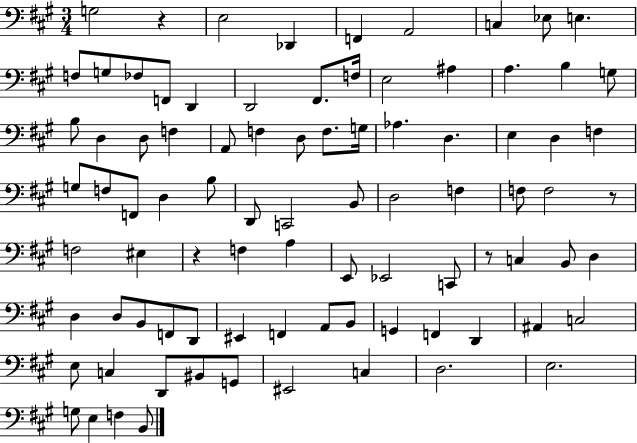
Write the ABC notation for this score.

X:1
T:
M:3/4
L:1/8
K:A clef=bass
=G,4 z2 | E,4 _D,,2 | =F,,2 A,,4 | =C,2 _E, =E,3 |
=F, =G, _F, =F,, D,,2 | D,,4 F,,3/2 =F,/2 | E,4 ^A,2 | A,3 B,2 =G, |
B, D,2 D, =F,2 | A,, =F,2 D, =F,3/2 =G,/2 | _A,3 D,3 | E,2 D,2 =F,2 |
=G, =F, =F,, D,2 B, | D,, =C,,4 B,, | D,4 =F,2 | =F, =F,4 z |
=F,4 ^E,2 | z2 =F,2 A,2 | E,, _E,,4 =C,, | z =C,2 B,, D,2 |
D,2 D, B,, =F,, D,, | ^E,,2 =F,,2 A,, B,, | =G,,2 =F,,2 D,,2 | ^A,,2 =C,4 |
E, =C,2 D,, ^B,, =G,, | ^E,,4 =C,2 | D,6 | E,6 |
=G, E,2 =F,2 B,, |]